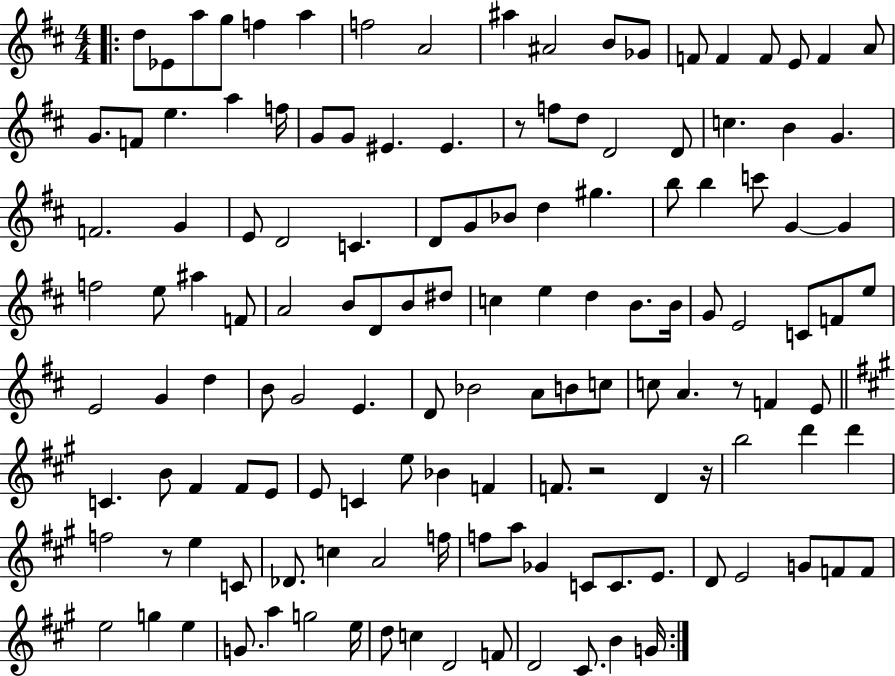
D5/e Eb4/e A5/e G5/e F5/q A5/q F5/h A4/h A#5/q A#4/h B4/e Gb4/e F4/e F4/q F4/e E4/e F4/q A4/e G4/e. F4/e E5/q. A5/q F5/s G4/e G4/e E#4/q. E#4/q. R/e F5/e D5/e D4/h D4/e C5/q. B4/q G4/q. F4/h. G4/q E4/e D4/h C4/q. D4/e G4/e Bb4/e D5/q G#5/q. B5/e B5/q C6/e G4/q G4/q F5/h E5/e A#5/q F4/e A4/h B4/e D4/e B4/e D#5/e C5/q E5/q D5/q B4/e. B4/s G4/e E4/h C4/e F4/e E5/e E4/h G4/q D5/q B4/e G4/h E4/q. D4/e Bb4/h A4/e B4/e C5/e C5/e A4/q. R/e F4/q E4/e C4/q. B4/e F#4/q F#4/e E4/e E4/e C4/q E5/e Bb4/q F4/q F4/e. R/h D4/q R/s B5/h D6/q D6/q F5/h R/e E5/q C4/e Db4/e. C5/q A4/h F5/s F5/e A5/e Gb4/q C4/e C4/e. E4/e. D4/e E4/h G4/e F4/e F4/e E5/h G5/q E5/q G4/e. A5/q G5/h E5/s D5/e C5/q D4/h F4/e D4/h C#4/e. B4/q G4/s